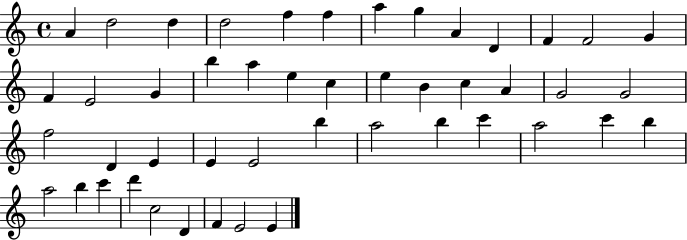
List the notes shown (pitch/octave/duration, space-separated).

A4/q D5/h D5/q D5/h F5/q F5/q A5/q G5/q A4/q D4/q F4/q F4/h G4/q F4/q E4/h G4/q B5/q A5/q E5/q C5/q E5/q B4/q C5/q A4/q G4/h G4/h F5/h D4/q E4/q E4/q E4/h B5/q A5/h B5/q C6/q A5/h C6/q B5/q A5/h B5/q C6/q D6/q C5/h D4/q F4/q E4/h E4/q